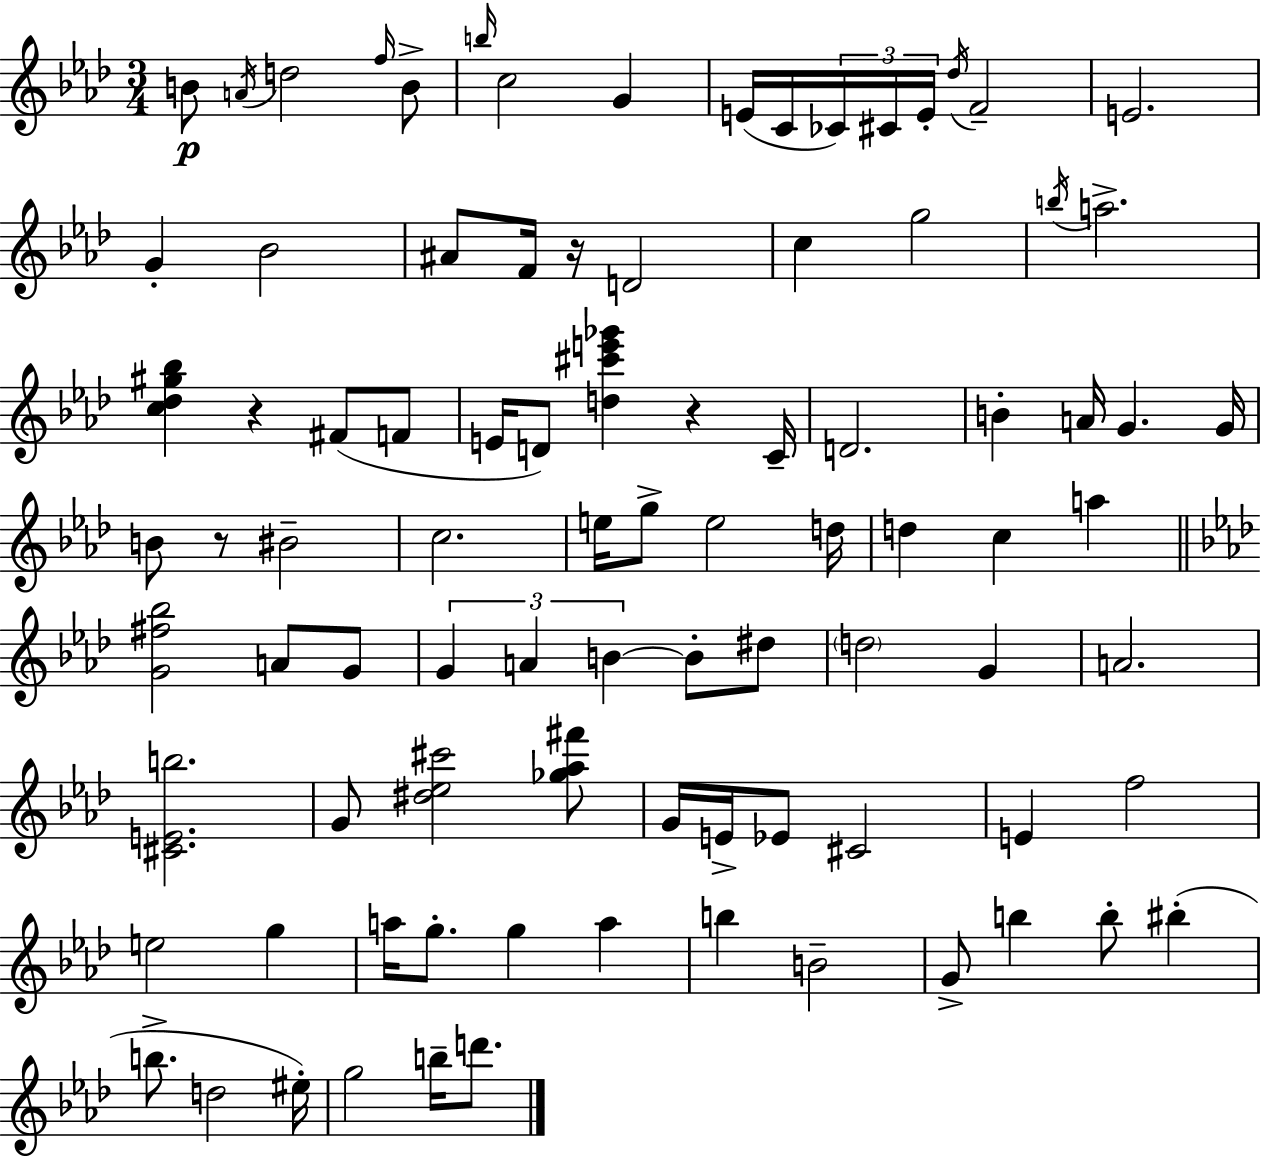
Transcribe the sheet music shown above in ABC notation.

X:1
T:
M:3/4
L:1/8
K:Fm
!p!=B {/=A/2} =d4 {f/2} !accent!=B | {=b/2} c4 G2 | (=E/2 C/2 (3_C/2) ^C/2 .=E/2 {/d/2} !tenuto!F4 | =E6 |
.G2 B4 | ^A F/2 z/2 =D4 | c2 g4 | {/=b/2} !accent!=a6 |
[cd^gb]2 z2 (^F =F | =E/2 =D) [=d^c'=e'_g']2 z2 !tenuto!=C/2 | =D6 | .=B2 =A/2 G3 G/2 |
=B z !tenuto!^B4 | c6 | =e/2 !accent!g =e4 =d/2 | =d2 c2 =a2 ||
K:Ab
[G^fb]4 =A G | (3G2 =A2 =B2- .=B ^d | =d4 G2 | =A6 |
[^C=E=b]6 | G [^de^c']4 [_ga^f'] | G/2 !accent!=E/2 _E ^C4 | =E2 f4 |
=e4 g2 | =a/2 .g3/2 g2 =a2 | =b2 !tenuto!=B4 | !accent!G =b2 .=b (.^b2 |
!accent!=b3/2 =d4 .^e/2) | g4 !tenuto!=b/2 =d'3/2 |]